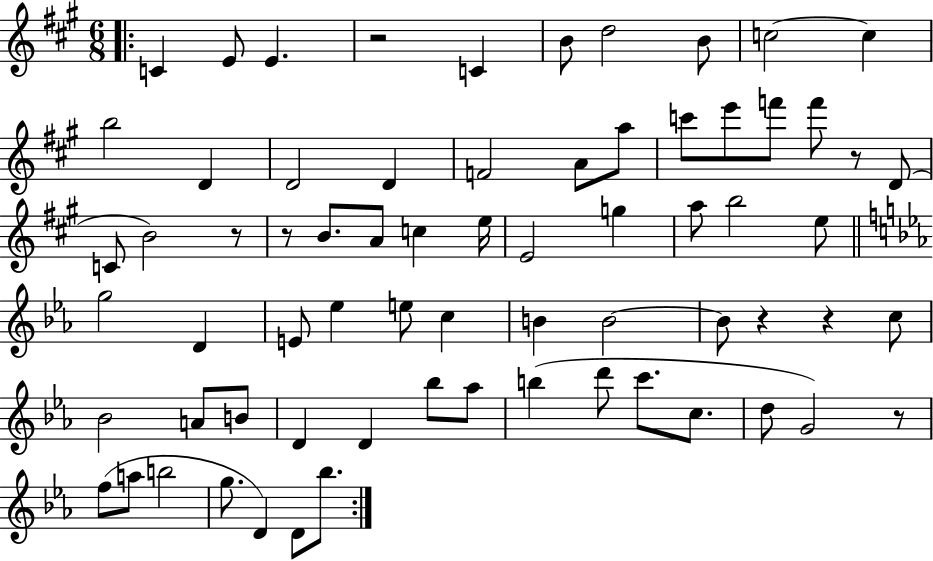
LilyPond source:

{
  \clef treble
  \numericTimeSignature
  \time 6/8
  \key a \major
  \repeat volta 2 { \bar ".|:" c'4 e'8 e'4. | r2 c'4 | b'8 d''2 b'8 | c''2~ c''4 | \break b''2 d'4 | d'2 d'4 | f'2 a'8 a''8 | c'''8 e'''8 f'''8 f'''8 r8 d'8( | \break c'8 b'2) r8 | r8 b'8. a'8 c''4 e''16 | e'2 g''4 | a''8 b''2 e''8 | \break \bar "||" \break \key ees \major g''2 d'4 | e'8 ees''4 e''8 c''4 | b'4 b'2~ | b'8 r4 r4 c''8 | \break bes'2 a'8 b'8 | d'4 d'4 bes''8 aes''8 | b''4( d'''8 c'''8. c''8. | d''8 g'2) r8 | \break f''8( a''8 b''2 | g''8. d'4) d'8 bes''8. | }
}